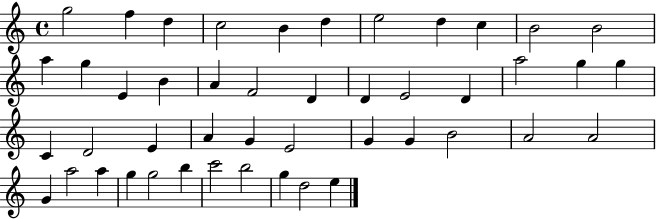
X:1
T:
M:C
L:1/8
K:C
g4 f2 d2 | c4 B2 d2 | e4 d2 c2 | B4 B4 |
a2 g2 E2 B2 | A2 F4 D2 | D2 E4 D2 | a4 g2 g2 |
C2 D4 E2 | A2 G2 E4 | G2 G2 B4 | A4 A4 |
G2 a4 a2 | g2 g4 b2 | c'4 b4 | g2 d4 e2 |]